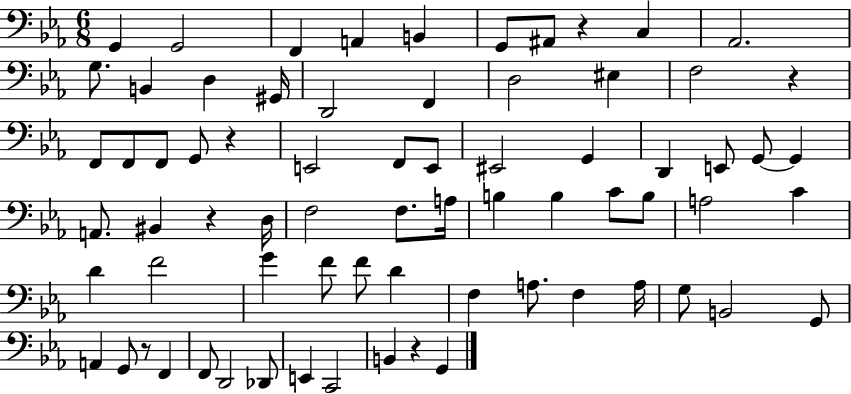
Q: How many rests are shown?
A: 6